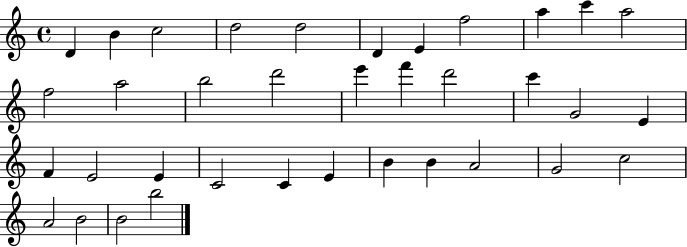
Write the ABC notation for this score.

X:1
T:
M:C
L:1/8
K:C
D2 B2 c4 | d4 d4 | D2 E2 f4 | a2 c'2 a4 |
f4 a4 | b4 d'4 | e'2 f'2 d'4 | c'2 G4 E2 |
F2 E4 E2 | C4 C2 E2 | B2 B2 A4 | G4 c4 |
A4 B4 | B4 b4 |]